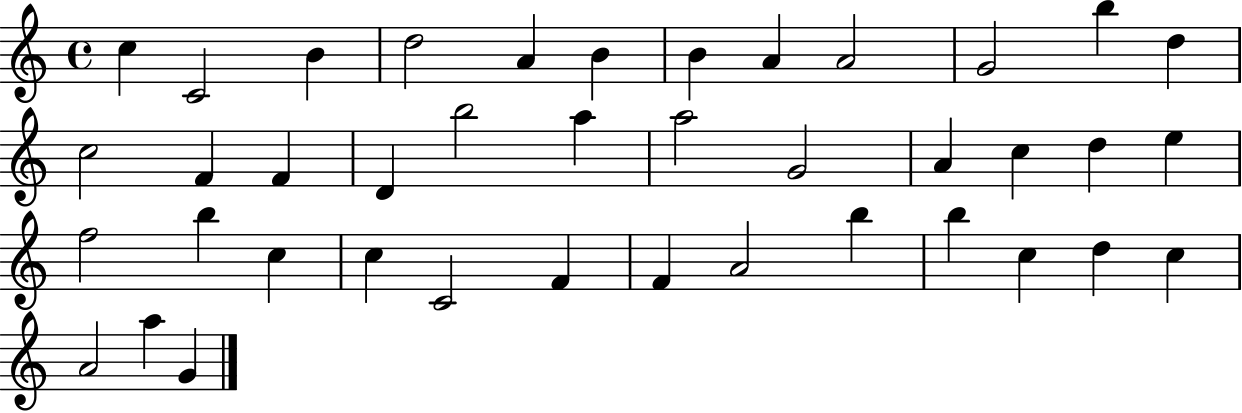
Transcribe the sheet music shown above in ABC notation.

X:1
T:
M:C
L:1/8
K:C
c2 C4 B2 | d4 A2 B2 | B2 A2 A4 | G4 b2 d2 |
c4 F2 F2 | D2 b4 a2 | a4 G4 | A2 c2 d2 e2 |
f4 b2 c2 | c2 C4 F2 | F2 A4 b2 | b2 c2 d2 c2 |
A4 a2 G2 |]